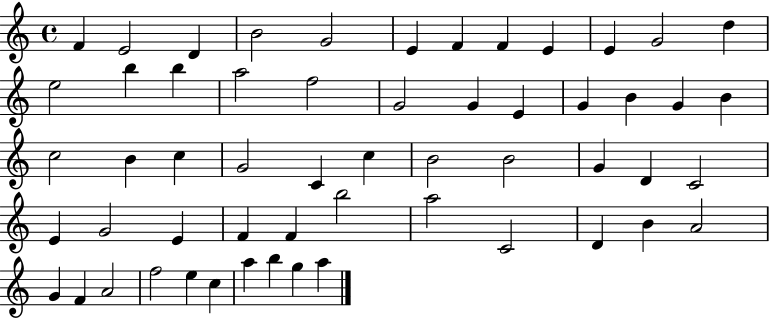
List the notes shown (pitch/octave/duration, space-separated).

F4/q E4/h D4/q B4/h G4/h E4/q F4/q F4/q E4/q E4/q G4/h D5/q E5/h B5/q B5/q A5/h F5/h G4/h G4/q E4/q G4/q B4/q G4/q B4/q C5/h B4/q C5/q G4/h C4/q C5/q B4/h B4/h G4/q D4/q C4/h E4/q G4/h E4/q F4/q F4/q B5/h A5/h C4/h D4/q B4/q A4/h G4/q F4/q A4/h F5/h E5/q C5/q A5/q B5/q G5/q A5/q